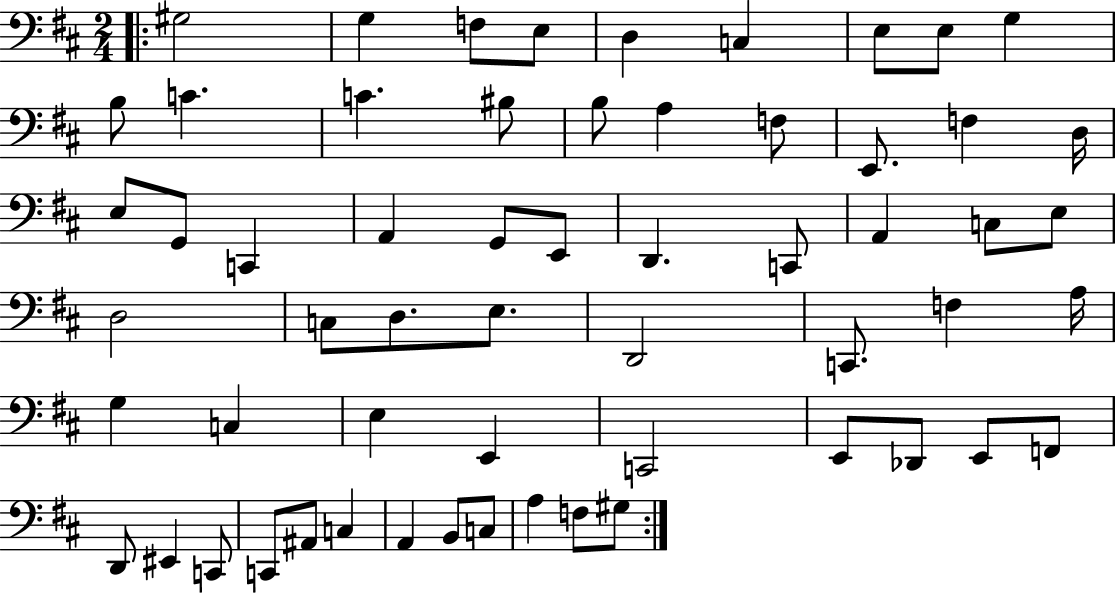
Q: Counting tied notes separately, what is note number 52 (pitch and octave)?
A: A#2